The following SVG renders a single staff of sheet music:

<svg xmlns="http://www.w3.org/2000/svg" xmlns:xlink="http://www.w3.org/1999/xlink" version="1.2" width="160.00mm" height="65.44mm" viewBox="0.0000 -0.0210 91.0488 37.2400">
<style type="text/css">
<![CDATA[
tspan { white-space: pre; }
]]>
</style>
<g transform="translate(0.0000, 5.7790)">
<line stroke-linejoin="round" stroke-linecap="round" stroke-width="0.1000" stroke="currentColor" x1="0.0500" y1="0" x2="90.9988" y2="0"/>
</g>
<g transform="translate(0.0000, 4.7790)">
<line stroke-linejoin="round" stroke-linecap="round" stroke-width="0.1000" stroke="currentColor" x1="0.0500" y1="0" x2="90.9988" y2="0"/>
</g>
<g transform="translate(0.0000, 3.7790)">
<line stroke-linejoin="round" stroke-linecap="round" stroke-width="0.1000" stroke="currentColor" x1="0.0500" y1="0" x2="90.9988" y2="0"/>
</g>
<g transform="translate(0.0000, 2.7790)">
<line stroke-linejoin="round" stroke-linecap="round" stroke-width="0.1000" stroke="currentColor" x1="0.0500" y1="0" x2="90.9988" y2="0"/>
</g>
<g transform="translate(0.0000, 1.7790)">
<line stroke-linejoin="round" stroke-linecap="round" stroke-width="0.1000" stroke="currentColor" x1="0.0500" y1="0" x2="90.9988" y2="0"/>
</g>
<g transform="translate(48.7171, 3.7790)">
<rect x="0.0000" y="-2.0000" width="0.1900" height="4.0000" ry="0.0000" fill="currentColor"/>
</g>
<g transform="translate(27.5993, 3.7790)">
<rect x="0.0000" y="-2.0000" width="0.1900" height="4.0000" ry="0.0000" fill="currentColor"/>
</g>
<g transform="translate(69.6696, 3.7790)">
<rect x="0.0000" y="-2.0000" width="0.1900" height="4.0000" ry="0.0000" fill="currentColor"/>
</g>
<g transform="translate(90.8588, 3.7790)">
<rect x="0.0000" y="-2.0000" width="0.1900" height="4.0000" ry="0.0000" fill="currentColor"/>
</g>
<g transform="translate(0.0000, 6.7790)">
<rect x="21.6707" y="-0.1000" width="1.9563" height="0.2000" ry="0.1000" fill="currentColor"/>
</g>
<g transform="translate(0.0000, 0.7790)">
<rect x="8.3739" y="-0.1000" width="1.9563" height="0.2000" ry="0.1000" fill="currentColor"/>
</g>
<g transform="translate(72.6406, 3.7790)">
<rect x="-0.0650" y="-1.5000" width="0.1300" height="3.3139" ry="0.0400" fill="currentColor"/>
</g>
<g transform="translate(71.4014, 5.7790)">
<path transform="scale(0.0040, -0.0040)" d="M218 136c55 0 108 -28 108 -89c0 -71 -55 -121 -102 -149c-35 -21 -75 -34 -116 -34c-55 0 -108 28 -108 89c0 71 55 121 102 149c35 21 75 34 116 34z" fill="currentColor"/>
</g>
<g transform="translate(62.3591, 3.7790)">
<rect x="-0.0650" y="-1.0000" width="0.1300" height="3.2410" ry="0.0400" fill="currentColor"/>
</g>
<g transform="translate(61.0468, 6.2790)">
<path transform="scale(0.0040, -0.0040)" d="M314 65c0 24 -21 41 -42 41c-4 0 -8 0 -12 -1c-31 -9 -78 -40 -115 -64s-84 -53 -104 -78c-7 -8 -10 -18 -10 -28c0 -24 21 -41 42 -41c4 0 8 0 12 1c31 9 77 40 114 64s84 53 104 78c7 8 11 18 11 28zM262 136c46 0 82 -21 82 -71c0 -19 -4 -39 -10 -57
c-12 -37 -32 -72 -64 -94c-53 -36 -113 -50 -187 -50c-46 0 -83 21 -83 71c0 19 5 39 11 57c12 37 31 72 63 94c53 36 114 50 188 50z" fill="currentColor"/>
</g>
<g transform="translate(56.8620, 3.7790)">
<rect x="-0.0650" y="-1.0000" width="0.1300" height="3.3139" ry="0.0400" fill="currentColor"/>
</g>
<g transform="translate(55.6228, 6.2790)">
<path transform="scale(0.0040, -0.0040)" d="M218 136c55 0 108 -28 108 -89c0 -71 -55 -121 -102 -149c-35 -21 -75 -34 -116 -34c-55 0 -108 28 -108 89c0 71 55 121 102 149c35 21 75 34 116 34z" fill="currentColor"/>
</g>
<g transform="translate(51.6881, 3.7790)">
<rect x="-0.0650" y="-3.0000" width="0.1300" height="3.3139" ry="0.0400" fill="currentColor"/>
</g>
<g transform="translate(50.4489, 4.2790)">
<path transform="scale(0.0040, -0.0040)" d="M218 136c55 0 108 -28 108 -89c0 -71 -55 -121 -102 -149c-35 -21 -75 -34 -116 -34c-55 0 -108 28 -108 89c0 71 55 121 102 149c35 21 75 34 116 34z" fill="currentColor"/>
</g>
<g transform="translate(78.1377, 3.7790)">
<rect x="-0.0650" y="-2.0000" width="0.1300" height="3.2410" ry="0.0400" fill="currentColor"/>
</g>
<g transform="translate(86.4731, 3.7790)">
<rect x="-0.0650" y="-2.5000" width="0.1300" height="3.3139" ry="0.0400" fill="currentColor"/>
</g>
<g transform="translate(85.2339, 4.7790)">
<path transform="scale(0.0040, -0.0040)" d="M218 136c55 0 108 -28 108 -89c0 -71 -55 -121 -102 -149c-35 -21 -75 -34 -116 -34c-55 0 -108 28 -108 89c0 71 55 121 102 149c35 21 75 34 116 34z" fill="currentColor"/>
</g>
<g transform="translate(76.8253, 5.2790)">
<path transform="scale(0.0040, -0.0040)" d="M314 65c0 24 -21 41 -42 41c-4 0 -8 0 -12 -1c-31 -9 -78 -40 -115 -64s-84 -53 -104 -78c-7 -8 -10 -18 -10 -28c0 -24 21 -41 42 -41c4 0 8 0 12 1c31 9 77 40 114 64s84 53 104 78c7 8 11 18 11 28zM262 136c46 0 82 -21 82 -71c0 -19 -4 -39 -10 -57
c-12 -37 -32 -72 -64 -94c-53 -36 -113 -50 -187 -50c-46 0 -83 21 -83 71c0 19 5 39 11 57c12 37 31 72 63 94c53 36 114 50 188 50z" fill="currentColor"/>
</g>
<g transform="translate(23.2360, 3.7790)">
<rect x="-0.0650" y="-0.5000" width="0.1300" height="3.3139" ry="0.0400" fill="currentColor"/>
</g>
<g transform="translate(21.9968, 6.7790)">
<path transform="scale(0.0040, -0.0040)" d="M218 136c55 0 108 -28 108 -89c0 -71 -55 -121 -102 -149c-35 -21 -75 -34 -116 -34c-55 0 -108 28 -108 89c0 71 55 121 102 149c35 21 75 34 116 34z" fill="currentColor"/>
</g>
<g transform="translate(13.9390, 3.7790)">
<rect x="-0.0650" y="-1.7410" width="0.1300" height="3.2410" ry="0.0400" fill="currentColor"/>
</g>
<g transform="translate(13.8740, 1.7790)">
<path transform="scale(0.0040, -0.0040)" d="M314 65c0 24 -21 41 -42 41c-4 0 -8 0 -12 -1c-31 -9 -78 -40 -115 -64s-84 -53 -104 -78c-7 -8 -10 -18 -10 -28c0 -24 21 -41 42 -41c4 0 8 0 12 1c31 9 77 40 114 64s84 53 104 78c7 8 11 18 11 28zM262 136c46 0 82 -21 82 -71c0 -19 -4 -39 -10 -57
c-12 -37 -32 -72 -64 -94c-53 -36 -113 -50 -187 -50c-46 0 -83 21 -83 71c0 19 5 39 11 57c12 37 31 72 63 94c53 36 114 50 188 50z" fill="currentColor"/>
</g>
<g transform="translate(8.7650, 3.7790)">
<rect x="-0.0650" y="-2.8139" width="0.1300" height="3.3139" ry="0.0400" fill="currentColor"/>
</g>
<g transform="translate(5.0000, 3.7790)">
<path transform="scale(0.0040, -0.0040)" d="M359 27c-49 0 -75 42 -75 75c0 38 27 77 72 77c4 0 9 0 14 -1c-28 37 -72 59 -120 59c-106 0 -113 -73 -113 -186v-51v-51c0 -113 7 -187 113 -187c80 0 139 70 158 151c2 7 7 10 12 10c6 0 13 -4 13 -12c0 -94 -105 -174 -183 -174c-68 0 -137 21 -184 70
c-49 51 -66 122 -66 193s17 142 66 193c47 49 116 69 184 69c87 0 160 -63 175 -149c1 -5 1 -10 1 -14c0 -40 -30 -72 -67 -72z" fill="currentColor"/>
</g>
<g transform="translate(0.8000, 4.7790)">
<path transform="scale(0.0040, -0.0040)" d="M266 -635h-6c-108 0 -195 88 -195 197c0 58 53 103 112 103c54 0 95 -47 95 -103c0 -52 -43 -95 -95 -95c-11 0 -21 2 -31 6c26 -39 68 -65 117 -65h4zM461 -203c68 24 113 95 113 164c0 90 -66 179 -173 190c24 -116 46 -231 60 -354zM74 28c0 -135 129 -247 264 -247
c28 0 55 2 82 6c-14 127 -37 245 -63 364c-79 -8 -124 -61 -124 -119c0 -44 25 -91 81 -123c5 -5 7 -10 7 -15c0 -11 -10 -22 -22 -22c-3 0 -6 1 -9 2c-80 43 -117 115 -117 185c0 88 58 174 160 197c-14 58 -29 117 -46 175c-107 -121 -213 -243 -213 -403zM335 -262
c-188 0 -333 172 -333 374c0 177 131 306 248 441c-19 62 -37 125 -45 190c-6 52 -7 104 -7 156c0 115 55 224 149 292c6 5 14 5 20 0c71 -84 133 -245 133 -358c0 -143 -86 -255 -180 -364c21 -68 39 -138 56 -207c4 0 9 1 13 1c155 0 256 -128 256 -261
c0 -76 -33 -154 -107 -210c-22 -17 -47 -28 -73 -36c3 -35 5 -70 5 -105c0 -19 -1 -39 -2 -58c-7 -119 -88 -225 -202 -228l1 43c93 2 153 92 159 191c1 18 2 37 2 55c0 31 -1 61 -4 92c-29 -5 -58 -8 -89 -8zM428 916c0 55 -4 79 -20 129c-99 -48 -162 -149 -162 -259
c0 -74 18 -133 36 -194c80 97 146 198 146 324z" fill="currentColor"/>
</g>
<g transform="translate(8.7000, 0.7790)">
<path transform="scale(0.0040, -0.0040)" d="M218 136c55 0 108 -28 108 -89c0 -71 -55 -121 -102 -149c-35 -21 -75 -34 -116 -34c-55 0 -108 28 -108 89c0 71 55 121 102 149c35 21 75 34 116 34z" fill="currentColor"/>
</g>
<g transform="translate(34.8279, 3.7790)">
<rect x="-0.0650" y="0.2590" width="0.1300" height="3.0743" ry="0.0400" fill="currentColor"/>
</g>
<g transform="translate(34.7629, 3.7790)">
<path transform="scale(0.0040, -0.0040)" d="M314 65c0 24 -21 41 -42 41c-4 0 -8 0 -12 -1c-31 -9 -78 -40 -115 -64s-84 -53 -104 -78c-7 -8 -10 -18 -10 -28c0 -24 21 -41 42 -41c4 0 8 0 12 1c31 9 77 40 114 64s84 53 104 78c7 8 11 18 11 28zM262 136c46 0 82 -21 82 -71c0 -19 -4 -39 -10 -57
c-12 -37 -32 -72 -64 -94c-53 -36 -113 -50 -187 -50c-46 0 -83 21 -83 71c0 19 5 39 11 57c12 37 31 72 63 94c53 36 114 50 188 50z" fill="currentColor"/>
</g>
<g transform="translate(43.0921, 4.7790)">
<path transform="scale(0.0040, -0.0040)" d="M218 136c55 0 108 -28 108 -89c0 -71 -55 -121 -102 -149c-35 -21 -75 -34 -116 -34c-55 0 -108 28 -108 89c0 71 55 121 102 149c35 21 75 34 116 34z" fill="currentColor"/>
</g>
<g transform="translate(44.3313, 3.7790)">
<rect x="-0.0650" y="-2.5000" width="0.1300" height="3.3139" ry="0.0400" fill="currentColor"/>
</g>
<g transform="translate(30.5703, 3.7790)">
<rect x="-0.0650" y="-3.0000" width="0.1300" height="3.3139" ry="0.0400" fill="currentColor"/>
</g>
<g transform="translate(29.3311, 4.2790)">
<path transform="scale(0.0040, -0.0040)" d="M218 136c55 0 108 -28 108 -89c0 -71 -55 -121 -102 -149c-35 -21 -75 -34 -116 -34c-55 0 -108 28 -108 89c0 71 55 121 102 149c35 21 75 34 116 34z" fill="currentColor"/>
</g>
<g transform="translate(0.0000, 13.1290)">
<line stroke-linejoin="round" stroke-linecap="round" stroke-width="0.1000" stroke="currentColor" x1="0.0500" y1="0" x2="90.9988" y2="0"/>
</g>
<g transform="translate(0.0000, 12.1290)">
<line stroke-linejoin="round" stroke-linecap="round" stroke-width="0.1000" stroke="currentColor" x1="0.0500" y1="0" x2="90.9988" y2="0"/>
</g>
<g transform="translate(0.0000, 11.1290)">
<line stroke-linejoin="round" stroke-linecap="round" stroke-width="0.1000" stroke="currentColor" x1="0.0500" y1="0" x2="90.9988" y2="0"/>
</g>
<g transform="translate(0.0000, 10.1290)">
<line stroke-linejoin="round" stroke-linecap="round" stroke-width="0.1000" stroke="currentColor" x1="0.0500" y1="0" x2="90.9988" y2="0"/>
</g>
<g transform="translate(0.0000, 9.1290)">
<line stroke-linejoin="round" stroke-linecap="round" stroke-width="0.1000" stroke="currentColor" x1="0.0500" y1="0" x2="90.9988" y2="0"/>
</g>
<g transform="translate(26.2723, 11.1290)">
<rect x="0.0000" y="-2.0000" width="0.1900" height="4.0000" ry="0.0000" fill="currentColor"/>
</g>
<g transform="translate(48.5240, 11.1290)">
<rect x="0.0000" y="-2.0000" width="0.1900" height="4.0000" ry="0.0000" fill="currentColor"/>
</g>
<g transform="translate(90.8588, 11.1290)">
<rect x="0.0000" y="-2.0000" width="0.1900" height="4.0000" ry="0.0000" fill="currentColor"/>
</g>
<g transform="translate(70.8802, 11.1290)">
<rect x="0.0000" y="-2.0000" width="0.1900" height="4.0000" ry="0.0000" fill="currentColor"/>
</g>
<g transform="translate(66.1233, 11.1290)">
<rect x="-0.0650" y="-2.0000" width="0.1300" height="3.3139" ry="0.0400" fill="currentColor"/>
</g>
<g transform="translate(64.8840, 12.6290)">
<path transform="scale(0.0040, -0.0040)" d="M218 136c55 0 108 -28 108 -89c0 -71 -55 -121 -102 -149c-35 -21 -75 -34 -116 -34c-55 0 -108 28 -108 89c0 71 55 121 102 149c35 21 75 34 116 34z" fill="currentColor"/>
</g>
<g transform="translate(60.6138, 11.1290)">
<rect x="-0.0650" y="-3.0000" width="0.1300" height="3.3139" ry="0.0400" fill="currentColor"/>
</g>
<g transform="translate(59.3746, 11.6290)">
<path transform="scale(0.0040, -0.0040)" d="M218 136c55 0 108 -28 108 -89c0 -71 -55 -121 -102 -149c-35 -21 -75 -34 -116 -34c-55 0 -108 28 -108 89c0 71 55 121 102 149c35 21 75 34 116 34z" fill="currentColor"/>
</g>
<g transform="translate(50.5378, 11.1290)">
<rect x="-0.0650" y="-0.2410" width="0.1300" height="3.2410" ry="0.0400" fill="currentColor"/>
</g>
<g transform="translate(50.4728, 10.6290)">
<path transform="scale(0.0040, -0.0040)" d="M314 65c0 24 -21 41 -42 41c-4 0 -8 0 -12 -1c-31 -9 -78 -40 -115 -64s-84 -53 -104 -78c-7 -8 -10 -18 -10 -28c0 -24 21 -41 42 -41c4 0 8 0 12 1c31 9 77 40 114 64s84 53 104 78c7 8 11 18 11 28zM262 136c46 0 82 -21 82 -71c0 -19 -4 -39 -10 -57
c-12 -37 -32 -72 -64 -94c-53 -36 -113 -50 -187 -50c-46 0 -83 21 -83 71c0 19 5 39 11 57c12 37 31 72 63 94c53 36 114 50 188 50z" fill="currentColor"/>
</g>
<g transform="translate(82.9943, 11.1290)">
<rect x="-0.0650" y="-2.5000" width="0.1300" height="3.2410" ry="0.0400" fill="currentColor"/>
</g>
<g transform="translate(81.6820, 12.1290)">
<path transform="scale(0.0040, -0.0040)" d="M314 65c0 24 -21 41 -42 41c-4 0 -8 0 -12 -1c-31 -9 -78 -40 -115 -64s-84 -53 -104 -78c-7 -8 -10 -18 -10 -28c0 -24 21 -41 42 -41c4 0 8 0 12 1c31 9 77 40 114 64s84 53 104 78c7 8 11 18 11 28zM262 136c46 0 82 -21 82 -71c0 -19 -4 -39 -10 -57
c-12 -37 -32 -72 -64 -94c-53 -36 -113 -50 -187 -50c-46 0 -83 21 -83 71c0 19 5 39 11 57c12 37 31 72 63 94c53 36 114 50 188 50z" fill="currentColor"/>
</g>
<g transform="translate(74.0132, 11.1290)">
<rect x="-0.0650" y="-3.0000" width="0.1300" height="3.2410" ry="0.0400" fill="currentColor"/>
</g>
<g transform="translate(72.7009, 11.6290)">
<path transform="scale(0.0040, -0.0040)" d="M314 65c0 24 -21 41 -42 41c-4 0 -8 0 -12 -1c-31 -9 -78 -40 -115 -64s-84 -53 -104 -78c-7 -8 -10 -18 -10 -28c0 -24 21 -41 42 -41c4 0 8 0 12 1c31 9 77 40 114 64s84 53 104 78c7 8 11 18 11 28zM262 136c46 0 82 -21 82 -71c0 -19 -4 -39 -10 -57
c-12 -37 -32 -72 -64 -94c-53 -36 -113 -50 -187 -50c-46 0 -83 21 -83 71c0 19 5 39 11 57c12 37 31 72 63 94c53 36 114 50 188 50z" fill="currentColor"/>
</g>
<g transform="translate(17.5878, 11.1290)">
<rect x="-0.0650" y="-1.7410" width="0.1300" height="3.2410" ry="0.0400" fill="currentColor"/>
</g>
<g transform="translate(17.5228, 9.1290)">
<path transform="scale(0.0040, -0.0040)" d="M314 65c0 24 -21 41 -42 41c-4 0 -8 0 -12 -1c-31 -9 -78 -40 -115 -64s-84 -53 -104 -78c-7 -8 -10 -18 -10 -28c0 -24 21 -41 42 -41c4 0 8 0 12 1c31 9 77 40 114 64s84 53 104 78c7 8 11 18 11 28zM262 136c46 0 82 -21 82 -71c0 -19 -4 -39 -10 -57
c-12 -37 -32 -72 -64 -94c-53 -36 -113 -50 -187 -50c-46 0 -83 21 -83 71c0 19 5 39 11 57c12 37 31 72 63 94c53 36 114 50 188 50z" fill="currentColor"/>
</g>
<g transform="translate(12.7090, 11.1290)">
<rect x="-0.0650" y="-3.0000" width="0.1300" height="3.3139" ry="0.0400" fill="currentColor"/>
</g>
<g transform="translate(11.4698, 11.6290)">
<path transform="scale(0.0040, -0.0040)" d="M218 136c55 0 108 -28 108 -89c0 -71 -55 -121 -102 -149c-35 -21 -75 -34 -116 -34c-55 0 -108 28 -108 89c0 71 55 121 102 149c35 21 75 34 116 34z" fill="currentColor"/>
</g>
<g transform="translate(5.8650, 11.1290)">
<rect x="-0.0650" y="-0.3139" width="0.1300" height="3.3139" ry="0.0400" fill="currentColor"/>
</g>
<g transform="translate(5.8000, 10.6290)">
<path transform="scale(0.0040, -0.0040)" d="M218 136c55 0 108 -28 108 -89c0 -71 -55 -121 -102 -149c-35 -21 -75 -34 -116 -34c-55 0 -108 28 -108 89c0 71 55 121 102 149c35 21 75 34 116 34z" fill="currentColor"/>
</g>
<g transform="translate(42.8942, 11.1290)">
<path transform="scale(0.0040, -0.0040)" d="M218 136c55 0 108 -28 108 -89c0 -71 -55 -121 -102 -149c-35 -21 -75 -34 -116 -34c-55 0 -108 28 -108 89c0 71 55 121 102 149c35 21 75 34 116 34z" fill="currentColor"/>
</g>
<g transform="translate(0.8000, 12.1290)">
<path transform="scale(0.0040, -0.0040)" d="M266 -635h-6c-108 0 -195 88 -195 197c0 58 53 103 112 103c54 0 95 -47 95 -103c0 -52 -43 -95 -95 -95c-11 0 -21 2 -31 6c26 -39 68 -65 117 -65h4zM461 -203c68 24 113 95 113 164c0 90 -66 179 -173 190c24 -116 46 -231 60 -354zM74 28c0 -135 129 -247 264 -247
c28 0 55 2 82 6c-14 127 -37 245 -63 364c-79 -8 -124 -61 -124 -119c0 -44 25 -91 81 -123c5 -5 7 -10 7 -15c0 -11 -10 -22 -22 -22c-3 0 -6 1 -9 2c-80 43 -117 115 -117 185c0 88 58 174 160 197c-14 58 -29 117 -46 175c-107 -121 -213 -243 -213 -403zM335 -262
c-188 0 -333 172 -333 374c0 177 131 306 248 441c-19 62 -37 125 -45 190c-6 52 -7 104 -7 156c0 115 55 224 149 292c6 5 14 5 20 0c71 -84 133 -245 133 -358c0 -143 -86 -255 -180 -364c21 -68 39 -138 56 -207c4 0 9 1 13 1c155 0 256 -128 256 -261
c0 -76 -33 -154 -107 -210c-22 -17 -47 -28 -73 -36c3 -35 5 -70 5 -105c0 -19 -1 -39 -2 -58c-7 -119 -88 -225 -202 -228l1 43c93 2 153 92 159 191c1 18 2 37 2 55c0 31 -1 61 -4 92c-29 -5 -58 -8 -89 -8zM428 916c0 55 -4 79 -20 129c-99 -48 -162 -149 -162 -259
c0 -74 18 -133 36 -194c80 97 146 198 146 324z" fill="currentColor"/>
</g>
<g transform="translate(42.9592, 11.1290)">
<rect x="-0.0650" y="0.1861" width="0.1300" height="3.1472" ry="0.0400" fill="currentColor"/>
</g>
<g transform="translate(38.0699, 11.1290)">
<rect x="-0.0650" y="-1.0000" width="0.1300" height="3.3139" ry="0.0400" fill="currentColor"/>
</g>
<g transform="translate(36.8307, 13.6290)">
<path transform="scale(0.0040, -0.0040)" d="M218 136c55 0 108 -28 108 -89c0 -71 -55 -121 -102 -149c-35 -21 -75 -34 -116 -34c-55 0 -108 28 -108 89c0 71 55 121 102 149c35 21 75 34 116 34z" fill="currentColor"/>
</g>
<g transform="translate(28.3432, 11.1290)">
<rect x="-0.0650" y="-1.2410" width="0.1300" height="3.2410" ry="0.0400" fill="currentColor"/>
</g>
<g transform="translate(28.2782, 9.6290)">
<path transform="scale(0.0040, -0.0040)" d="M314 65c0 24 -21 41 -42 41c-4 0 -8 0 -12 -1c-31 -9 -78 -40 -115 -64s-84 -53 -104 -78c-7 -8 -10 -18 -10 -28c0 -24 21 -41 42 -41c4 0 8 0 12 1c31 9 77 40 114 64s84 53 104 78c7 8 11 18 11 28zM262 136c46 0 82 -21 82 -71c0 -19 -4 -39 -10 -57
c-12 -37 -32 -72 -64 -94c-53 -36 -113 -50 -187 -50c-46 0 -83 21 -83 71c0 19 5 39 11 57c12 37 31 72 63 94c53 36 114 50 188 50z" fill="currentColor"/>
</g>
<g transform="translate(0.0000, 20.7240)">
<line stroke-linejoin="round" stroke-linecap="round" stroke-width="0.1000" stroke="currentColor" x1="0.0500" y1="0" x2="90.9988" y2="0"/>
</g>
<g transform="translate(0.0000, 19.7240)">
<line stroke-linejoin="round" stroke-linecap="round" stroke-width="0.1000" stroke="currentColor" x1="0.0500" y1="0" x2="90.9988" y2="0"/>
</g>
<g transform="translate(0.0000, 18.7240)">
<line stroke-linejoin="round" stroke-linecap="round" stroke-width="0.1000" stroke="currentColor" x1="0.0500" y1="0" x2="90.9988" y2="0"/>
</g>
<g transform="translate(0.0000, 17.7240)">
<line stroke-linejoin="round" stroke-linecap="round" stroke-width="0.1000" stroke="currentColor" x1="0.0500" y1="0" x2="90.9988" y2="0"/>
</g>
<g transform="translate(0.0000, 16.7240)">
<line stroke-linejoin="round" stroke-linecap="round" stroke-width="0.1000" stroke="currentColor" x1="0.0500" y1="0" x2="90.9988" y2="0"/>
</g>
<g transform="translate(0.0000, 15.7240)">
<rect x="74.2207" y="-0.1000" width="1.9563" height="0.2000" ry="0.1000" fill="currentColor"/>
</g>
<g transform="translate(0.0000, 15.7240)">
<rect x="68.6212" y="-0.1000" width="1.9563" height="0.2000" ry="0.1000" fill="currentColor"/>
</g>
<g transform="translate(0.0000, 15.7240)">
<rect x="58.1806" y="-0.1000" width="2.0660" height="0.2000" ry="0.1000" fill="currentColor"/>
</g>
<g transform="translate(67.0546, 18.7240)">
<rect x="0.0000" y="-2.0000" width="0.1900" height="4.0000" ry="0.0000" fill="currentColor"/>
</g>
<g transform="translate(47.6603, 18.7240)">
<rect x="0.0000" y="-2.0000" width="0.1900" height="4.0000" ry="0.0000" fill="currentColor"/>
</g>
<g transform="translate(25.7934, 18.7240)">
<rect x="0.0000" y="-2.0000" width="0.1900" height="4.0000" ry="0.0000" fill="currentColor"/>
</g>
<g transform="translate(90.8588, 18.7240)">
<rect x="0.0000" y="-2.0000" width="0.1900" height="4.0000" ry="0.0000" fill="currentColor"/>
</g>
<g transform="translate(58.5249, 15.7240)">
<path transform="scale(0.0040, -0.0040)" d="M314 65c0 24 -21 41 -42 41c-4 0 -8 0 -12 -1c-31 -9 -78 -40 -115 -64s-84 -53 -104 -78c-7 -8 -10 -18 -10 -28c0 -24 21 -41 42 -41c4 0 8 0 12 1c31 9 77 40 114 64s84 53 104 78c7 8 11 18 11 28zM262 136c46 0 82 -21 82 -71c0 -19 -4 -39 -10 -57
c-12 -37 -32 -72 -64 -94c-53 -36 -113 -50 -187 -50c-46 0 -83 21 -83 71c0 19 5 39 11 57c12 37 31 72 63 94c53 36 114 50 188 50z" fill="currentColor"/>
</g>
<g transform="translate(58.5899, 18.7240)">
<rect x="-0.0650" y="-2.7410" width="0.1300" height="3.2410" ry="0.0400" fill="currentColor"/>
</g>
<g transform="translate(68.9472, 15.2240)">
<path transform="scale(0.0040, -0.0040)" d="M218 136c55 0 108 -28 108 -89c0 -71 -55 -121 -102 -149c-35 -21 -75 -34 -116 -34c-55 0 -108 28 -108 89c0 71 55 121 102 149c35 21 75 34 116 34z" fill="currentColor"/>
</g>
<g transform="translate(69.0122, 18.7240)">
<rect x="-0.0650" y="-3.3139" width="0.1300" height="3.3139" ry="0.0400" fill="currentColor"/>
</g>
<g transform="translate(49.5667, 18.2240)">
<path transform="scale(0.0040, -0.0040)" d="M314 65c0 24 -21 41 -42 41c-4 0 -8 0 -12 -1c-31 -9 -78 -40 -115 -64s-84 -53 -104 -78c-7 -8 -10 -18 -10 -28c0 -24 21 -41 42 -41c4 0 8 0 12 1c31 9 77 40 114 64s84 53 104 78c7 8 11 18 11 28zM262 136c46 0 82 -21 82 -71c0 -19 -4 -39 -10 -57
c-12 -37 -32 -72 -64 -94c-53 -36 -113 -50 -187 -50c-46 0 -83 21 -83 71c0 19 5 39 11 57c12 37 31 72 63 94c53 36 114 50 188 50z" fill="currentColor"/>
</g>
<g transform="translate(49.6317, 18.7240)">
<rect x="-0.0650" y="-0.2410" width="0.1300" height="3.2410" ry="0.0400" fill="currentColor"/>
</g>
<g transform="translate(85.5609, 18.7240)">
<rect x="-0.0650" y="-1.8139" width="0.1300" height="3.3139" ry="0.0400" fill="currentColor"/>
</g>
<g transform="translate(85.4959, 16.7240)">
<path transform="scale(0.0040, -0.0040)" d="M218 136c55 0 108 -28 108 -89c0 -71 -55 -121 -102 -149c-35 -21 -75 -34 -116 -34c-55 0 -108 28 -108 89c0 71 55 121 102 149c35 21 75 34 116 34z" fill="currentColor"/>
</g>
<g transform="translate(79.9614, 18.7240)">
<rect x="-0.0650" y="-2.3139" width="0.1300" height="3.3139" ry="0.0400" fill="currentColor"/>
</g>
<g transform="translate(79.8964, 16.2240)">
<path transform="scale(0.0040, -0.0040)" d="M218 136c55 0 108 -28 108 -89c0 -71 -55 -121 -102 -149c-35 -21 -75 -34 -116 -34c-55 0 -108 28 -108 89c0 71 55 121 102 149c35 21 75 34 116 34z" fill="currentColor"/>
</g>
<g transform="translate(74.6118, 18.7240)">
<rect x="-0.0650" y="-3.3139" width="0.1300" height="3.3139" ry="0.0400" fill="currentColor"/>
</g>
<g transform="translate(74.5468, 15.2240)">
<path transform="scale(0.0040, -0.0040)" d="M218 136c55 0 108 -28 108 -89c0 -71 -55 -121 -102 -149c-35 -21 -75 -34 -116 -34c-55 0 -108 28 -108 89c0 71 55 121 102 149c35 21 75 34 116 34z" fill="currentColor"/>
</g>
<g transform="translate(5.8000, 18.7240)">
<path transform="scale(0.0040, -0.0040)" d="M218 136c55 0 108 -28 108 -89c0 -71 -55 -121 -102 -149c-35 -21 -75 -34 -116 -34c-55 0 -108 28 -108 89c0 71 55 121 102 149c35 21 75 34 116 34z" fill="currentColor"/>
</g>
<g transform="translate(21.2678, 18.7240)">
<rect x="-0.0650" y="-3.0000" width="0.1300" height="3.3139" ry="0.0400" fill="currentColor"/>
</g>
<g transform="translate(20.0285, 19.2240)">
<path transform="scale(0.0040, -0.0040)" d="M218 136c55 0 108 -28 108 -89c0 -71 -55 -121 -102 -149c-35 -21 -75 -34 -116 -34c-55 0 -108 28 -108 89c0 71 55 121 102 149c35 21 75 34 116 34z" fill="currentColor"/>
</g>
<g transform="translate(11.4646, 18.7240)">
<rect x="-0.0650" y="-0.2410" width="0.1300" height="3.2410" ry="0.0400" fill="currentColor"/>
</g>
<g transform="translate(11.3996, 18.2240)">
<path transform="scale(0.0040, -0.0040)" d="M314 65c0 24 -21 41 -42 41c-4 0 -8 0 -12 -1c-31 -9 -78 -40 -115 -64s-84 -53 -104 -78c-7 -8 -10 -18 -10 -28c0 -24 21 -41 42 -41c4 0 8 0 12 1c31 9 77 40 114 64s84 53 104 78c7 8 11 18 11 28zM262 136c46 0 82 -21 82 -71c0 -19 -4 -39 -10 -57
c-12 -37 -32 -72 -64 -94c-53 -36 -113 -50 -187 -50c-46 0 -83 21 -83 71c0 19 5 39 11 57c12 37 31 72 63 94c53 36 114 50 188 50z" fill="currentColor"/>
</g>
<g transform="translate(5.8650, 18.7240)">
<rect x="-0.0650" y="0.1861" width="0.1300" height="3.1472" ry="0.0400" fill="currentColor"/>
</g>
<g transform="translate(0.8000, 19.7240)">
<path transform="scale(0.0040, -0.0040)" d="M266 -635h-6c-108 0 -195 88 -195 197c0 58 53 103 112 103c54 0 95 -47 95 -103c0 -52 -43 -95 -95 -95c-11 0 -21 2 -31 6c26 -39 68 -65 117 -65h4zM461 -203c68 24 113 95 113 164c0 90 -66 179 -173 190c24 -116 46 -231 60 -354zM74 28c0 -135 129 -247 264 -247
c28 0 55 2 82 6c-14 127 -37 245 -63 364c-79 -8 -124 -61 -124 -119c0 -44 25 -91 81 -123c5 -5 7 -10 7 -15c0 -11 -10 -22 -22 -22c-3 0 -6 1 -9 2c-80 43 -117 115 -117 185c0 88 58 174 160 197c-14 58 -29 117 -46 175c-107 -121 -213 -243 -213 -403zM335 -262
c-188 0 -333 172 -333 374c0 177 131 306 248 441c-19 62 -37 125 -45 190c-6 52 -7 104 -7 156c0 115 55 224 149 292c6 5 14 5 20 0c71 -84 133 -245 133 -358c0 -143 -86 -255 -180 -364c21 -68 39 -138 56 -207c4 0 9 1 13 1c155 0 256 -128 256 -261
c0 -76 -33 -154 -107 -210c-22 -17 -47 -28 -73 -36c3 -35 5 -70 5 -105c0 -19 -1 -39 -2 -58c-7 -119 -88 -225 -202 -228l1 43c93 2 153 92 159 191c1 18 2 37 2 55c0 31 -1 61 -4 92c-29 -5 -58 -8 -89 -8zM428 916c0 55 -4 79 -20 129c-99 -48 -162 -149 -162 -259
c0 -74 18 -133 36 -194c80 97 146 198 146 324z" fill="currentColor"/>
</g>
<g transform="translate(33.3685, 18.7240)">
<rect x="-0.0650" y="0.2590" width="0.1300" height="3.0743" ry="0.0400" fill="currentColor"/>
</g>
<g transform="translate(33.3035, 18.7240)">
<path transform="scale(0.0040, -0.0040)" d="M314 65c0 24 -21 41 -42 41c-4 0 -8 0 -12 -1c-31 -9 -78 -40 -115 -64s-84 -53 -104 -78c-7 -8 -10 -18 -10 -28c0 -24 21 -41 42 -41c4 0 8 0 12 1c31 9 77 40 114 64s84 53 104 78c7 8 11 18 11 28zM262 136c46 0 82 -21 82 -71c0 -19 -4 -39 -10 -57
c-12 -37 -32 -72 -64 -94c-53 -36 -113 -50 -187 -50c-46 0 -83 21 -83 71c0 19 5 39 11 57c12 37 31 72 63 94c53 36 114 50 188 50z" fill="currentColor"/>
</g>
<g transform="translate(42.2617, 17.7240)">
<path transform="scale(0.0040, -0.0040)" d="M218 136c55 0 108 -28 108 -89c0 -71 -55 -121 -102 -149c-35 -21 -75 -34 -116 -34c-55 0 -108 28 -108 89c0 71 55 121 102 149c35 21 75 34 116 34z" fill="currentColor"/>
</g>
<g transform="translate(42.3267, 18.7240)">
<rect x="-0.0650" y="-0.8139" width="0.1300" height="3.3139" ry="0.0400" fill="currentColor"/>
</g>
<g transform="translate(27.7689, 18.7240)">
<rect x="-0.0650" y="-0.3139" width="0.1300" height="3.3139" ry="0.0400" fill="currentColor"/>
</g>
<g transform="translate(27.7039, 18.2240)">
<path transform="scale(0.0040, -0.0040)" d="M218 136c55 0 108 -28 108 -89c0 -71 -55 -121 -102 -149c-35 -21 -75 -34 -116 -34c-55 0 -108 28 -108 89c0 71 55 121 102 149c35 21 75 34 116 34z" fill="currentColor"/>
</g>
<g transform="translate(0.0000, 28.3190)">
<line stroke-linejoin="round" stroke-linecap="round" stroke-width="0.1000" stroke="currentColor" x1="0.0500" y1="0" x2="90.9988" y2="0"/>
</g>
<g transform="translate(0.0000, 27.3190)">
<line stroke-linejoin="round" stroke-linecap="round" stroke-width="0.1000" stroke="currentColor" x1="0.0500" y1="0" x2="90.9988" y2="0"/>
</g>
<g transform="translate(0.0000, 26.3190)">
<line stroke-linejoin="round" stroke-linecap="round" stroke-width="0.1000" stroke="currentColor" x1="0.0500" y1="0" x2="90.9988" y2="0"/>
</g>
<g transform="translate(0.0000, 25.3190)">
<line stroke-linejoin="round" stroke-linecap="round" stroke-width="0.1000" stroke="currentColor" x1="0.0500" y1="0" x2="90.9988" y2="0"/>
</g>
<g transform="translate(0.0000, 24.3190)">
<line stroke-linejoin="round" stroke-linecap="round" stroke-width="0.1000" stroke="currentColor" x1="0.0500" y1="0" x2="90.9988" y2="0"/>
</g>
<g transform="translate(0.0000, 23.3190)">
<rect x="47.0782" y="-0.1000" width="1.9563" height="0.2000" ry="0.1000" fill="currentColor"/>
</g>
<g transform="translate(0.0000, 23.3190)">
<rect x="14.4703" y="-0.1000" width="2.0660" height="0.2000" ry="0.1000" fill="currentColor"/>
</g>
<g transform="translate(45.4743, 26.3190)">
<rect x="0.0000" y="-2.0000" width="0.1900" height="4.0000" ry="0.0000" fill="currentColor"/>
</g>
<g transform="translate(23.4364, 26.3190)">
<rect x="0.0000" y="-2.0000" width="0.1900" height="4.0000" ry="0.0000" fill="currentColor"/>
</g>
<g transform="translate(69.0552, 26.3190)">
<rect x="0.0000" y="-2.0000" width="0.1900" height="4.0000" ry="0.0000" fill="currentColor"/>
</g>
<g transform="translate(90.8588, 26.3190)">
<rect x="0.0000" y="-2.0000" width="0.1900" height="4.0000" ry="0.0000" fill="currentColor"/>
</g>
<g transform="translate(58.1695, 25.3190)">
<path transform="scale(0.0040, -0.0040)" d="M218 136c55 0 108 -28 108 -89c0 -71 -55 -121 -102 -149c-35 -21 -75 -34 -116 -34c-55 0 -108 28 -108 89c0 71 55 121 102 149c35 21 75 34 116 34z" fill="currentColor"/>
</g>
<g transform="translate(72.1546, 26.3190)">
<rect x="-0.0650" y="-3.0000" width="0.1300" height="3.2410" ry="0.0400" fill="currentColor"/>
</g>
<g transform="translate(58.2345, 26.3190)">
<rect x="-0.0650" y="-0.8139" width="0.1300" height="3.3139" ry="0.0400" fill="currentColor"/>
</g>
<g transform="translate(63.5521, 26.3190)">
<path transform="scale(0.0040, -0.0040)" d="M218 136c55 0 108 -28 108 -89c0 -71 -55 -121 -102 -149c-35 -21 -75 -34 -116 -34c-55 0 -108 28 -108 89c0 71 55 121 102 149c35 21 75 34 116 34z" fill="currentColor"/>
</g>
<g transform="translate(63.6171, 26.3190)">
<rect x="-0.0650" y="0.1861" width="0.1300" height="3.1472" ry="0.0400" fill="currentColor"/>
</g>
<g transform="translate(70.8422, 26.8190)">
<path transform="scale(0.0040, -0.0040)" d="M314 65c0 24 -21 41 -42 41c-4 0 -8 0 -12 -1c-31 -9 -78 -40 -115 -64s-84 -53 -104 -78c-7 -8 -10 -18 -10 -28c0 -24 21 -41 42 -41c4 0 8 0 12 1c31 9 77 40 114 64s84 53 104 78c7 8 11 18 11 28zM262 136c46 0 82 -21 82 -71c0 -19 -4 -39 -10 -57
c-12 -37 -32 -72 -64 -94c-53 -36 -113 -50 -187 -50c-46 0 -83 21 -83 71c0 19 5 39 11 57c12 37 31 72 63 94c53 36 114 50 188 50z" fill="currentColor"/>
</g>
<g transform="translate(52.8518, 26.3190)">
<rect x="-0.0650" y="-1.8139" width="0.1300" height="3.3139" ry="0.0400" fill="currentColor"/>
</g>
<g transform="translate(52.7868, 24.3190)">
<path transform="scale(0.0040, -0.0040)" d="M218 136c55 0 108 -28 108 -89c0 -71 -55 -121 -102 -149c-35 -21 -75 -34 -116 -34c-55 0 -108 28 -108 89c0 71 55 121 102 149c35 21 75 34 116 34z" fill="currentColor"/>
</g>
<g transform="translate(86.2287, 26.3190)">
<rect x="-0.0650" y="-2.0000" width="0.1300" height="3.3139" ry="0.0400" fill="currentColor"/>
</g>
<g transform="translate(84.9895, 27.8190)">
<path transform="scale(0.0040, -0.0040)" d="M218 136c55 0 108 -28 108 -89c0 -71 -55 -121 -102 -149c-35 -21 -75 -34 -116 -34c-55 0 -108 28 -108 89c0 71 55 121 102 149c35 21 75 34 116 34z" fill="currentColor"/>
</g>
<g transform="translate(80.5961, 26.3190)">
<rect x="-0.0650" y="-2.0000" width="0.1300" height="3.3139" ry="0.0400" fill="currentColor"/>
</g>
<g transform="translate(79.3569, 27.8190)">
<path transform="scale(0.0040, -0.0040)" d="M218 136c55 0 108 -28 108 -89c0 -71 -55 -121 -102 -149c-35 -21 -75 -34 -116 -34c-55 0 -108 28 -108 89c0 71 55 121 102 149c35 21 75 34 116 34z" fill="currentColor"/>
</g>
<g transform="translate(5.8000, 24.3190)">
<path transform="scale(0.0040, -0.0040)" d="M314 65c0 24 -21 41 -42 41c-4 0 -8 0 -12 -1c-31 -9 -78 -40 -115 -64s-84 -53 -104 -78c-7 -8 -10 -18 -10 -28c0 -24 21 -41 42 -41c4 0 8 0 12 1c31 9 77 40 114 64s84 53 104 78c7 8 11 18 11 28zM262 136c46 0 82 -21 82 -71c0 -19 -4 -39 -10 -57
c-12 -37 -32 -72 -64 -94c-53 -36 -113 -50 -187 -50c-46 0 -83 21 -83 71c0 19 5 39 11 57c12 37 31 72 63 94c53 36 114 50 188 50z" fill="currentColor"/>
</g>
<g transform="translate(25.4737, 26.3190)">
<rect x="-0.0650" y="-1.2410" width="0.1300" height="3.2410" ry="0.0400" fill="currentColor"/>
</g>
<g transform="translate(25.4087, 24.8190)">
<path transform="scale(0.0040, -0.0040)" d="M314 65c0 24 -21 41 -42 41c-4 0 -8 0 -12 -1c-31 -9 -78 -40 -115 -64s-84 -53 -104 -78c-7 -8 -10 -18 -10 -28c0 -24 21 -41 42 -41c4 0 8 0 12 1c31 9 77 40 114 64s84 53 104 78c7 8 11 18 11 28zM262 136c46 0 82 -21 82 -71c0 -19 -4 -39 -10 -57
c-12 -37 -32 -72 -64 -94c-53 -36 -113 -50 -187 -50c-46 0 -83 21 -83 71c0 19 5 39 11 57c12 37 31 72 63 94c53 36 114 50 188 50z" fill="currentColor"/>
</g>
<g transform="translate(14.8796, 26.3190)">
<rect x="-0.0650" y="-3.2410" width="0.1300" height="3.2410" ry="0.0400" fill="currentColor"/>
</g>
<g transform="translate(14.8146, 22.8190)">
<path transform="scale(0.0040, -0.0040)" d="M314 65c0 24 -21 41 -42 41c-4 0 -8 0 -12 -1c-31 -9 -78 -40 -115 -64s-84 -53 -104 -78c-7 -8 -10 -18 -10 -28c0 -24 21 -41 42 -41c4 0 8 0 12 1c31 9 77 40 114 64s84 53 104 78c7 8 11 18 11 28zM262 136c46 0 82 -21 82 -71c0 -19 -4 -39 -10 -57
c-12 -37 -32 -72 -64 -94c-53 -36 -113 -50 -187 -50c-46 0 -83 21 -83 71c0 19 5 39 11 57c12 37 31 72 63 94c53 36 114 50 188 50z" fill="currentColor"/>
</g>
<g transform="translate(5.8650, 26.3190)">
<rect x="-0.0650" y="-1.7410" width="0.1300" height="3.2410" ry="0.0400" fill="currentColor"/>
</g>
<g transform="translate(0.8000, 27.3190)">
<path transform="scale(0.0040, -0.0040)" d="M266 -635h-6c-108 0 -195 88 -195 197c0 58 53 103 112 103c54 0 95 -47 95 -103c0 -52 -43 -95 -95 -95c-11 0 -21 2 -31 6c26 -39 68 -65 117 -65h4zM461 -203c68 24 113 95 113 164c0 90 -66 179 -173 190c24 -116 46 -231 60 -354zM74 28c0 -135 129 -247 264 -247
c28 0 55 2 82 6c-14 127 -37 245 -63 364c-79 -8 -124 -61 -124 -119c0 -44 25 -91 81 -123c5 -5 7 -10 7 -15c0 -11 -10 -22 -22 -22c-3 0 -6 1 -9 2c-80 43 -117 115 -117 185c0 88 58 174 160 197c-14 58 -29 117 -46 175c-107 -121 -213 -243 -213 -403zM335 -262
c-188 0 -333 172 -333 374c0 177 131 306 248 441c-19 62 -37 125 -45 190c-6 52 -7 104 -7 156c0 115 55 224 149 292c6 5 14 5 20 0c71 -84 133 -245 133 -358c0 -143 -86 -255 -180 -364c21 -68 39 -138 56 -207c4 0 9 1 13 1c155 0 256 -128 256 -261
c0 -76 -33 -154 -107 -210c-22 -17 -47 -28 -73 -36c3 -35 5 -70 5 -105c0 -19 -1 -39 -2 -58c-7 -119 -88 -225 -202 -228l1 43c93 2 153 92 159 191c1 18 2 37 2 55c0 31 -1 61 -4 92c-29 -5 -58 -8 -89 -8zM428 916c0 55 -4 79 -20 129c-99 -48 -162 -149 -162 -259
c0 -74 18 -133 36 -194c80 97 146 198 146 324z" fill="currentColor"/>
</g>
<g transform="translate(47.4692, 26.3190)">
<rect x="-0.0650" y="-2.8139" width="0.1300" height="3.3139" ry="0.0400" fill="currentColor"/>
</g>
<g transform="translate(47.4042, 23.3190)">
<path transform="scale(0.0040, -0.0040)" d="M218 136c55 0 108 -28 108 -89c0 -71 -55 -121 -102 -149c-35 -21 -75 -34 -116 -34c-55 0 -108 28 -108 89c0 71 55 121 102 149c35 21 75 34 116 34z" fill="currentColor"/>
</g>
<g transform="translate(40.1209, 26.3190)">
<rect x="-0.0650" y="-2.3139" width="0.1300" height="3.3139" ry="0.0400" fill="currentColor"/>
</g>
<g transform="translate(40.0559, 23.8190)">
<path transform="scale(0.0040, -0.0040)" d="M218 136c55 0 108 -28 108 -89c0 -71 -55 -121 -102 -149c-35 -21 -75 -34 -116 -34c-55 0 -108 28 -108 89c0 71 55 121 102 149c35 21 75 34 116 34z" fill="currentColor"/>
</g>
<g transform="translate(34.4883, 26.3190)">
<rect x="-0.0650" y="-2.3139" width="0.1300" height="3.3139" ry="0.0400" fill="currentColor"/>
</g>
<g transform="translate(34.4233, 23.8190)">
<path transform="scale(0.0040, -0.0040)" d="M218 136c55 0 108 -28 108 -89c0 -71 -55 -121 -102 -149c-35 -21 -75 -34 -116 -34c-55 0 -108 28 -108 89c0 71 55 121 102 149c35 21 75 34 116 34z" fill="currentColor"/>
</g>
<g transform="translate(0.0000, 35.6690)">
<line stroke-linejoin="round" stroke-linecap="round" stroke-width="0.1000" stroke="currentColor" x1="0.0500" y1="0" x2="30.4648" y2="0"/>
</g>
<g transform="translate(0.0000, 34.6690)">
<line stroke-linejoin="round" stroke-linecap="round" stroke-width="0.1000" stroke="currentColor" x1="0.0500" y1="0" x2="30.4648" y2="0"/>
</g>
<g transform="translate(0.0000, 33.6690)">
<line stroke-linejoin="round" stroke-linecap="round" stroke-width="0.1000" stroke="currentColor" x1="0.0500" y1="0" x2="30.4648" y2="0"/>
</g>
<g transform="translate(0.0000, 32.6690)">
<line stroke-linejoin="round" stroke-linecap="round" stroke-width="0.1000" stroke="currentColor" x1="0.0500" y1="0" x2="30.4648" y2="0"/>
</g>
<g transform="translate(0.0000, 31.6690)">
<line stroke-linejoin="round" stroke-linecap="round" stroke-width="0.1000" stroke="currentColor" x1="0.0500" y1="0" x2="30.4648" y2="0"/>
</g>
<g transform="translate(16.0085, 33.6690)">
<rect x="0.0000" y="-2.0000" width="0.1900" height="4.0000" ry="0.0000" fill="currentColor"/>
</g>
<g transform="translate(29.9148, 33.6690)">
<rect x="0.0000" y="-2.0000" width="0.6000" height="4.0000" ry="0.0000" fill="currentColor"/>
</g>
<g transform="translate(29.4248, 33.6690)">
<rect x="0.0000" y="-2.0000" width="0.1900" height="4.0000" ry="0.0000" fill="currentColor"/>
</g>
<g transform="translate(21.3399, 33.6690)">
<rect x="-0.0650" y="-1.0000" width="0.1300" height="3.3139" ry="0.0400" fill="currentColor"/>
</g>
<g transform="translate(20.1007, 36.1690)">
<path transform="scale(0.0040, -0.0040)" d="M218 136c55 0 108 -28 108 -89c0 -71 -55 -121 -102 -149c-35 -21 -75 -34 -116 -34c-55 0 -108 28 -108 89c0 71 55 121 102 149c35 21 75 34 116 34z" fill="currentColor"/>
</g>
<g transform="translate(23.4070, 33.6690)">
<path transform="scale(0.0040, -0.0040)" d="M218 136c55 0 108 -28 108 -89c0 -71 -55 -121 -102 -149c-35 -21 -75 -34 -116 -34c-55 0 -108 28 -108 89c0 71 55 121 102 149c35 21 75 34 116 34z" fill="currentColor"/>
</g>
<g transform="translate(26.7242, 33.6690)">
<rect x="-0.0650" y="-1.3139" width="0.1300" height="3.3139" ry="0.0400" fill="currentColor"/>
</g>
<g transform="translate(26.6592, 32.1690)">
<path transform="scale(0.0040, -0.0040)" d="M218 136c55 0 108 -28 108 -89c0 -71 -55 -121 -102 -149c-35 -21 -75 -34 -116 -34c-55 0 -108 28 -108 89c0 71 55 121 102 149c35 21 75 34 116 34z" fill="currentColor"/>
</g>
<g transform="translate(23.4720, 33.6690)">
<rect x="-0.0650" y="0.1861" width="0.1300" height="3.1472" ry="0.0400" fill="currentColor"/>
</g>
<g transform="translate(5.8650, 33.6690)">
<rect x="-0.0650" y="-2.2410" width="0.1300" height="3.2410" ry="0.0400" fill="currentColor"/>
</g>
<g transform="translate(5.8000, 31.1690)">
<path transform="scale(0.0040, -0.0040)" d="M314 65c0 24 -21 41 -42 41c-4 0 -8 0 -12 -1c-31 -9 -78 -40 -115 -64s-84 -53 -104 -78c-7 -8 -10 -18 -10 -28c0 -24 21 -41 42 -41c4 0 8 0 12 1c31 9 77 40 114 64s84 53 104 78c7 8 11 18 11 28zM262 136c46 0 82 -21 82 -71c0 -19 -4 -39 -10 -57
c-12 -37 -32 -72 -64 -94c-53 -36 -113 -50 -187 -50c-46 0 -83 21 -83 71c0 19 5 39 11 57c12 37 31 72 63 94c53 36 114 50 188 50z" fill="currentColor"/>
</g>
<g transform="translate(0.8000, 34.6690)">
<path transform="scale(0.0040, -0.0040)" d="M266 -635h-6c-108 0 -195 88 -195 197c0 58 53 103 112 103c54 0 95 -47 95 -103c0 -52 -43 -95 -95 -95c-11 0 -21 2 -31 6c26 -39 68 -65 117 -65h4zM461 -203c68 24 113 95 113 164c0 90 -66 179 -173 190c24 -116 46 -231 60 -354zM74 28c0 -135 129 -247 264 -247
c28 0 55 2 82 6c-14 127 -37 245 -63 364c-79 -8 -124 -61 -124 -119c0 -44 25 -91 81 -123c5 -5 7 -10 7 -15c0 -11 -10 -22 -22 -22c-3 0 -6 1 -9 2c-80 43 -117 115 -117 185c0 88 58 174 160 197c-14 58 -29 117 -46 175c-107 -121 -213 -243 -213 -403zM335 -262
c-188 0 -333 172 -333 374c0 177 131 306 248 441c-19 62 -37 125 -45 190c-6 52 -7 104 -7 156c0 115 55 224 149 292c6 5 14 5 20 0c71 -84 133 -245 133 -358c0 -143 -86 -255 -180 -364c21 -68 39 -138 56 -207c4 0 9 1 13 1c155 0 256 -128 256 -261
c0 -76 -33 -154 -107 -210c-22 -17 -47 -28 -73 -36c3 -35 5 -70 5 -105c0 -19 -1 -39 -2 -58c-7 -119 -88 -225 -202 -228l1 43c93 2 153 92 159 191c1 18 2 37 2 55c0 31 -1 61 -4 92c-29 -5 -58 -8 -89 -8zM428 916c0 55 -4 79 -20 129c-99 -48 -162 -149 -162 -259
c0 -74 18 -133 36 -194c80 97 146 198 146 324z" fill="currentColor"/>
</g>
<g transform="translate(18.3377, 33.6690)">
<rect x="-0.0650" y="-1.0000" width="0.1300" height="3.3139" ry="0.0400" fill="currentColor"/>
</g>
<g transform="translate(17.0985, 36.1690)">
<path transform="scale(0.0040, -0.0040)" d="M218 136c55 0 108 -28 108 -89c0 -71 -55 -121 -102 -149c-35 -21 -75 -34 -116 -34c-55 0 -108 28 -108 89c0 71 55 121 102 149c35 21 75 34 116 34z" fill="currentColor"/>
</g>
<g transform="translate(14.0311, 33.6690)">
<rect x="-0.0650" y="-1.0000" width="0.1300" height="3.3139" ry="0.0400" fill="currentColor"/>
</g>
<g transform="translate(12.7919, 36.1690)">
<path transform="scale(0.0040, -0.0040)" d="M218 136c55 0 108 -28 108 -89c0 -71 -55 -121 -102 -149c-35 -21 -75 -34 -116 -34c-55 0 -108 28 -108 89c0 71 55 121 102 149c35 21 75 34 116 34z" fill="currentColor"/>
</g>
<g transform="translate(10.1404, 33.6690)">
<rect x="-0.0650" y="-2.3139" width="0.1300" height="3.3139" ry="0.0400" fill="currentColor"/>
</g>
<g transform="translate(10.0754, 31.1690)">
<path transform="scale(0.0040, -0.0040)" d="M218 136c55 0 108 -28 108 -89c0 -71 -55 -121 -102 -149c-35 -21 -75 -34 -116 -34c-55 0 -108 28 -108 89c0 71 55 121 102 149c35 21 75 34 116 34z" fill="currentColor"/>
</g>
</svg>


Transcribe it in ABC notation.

X:1
T:
M:C
L:1/8
K:C
a2 f4 C2 | A2 B4 G2 | A2 D2 D4 | E2 F4 G2 |
c2 A2 f4 | e4 D2 B2 | c4 A2 F2 | A4 G4 |
B2 c4 A2 | c2 B4 d2 | c4 a4 | b2 b2 g2 f2 |
f4 b4 | e4 g2 g2 | a2 f2 d2 B2 | A4 F2 F2 |
g4 g2 D2 | D2 D2 B2 e2 |]